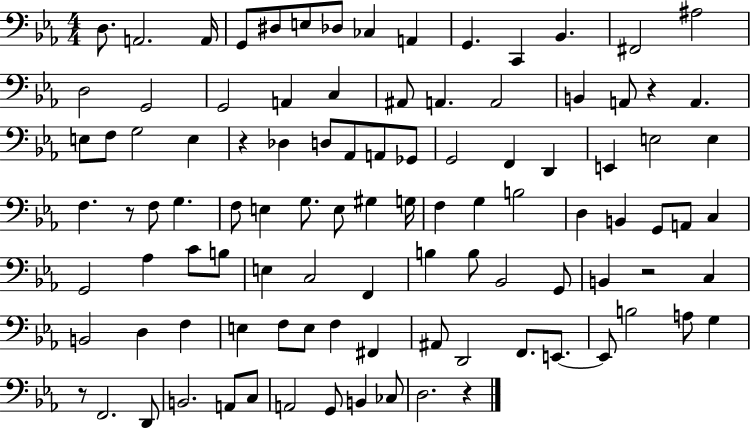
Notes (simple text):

D3/e. A2/h. A2/s G2/e D#3/e E3/e Db3/e Cb3/q A2/q G2/q. C2/q Bb2/q. F#2/h A#3/h D3/h G2/h G2/h A2/q C3/q A#2/e A2/q. A2/h B2/q A2/e R/q A2/q. E3/e F3/e G3/h E3/q R/q Db3/q D3/e Ab2/e A2/e Gb2/e G2/h F2/q D2/q E2/q E3/h E3/q F3/q. R/e F3/e G3/q. F3/e E3/q G3/e. E3/e G#3/q G3/s F3/q G3/q B3/h D3/q B2/q G2/e A2/e C3/q G2/h Ab3/q C4/e B3/e E3/q C3/h F2/q B3/q B3/e Bb2/h G2/e B2/q R/h C3/q B2/h D3/q F3/q E3/q F3/e E3/e F3/q F#2/q A#2/e D2/h F2/e. E2/e. E2/e B3/h A3/e G3/q R/e F2/h. D2/e B2/h. A2/e C3/e A2/h G2/e B2/q Cb3/e D3/h. R/q